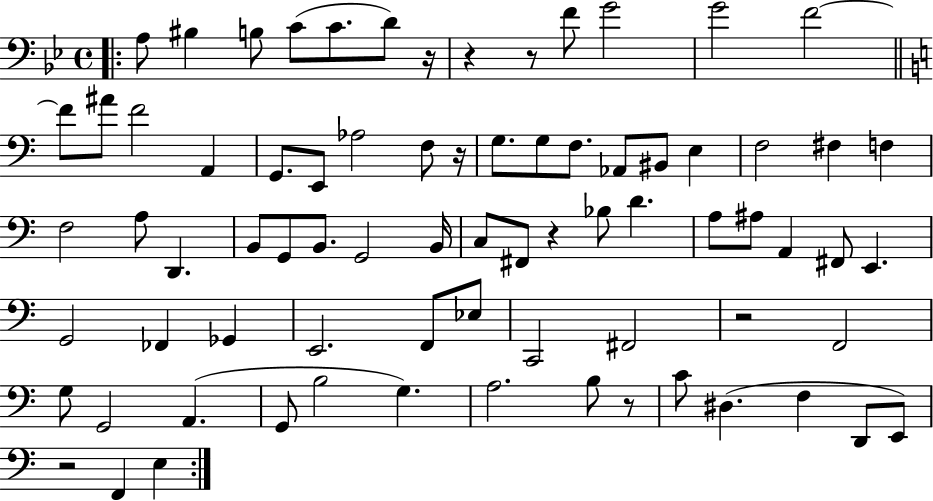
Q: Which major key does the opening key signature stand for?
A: Bb major